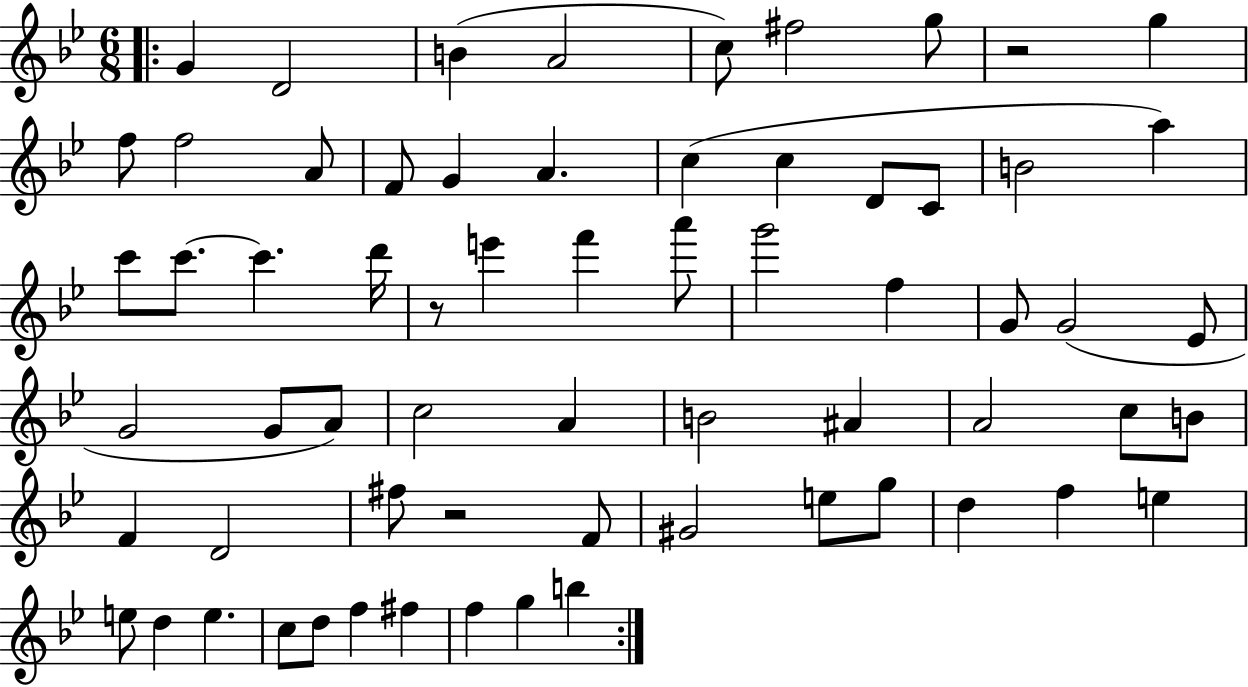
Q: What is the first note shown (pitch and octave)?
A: G4